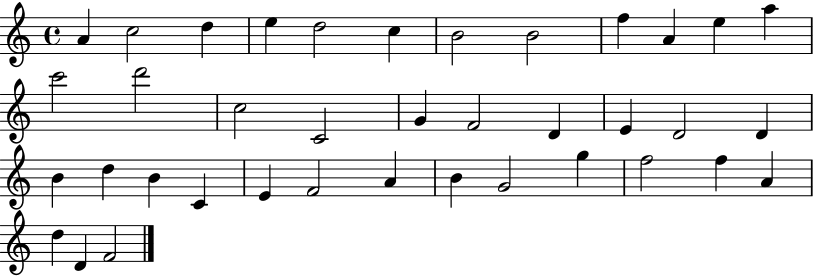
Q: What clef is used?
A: treble